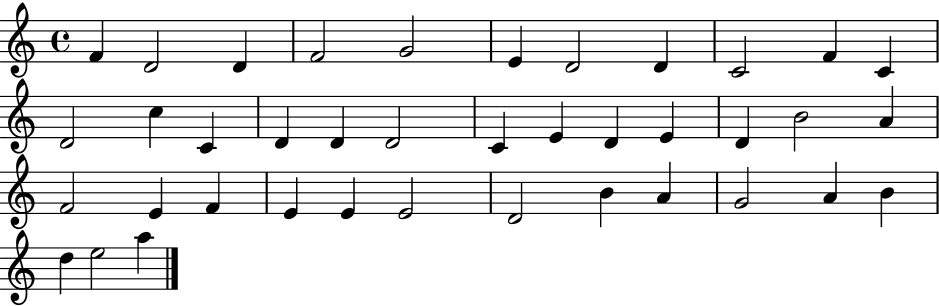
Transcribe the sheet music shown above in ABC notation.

X:1
T:
M:C
L:1/8
K:C
F2 D4 D2 | F4 G4 | E2 D4 D2 | C4 F2 C2 |
D4 c2 C2 | D2 D2 D4 | C2 E2 D2 E2 | D2 B4 A2 |
F4 E2 F2 | E2 E2 E4 | D4 B2 A2 | G4 A2 B2 |
d2 e4 a2 |]